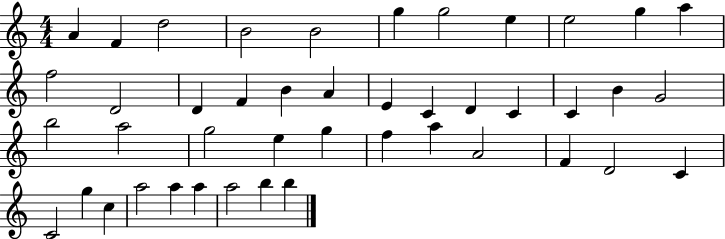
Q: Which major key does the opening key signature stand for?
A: C major